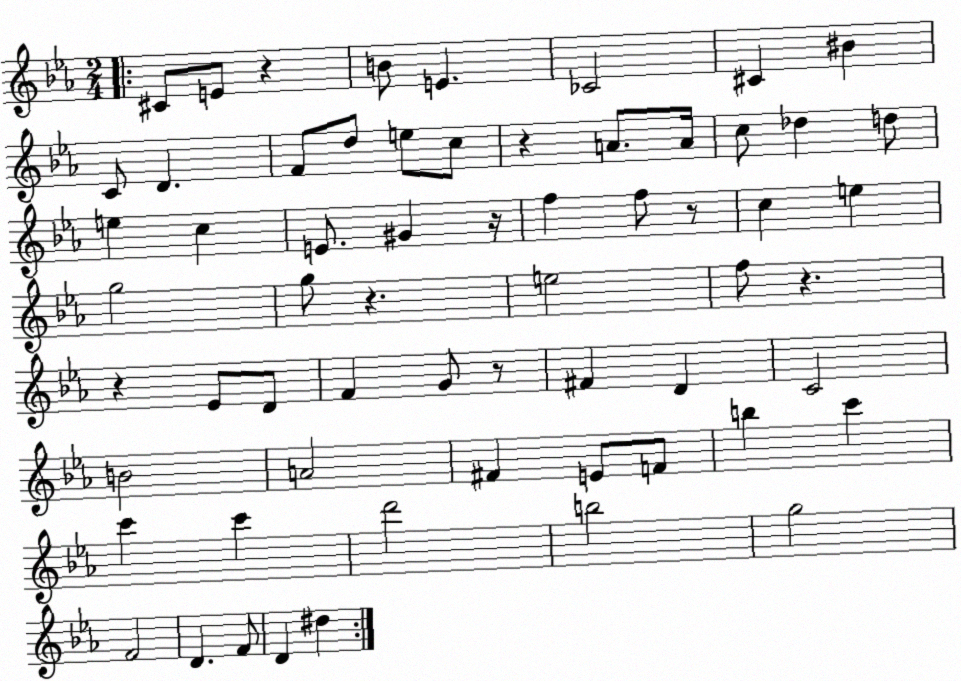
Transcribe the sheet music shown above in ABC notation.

X:1
T:
M:2/4
L:1/8
K:Eb
|: ^C =E z2 | =B =E3 | _C4 | ^C2 ^B2 |
C D3 | F d =e c | z2 =A3/2 =A/2 | c _d2 =d |
=e2 c2 | =E3/2 ^G2 z/2 | f2 f z | c2 =e2 |
g4 | g z3 | =e4 | f z3 |
z2 E D | F2 G z | ^F2 D2 | C4 |
=B4 | =A4 | ^F2 =E =F | =b2 c'2 |
c'2 c'2 | d'4 | =b4 | g4 |
F4 | D3 F | D2 ^d2 :|